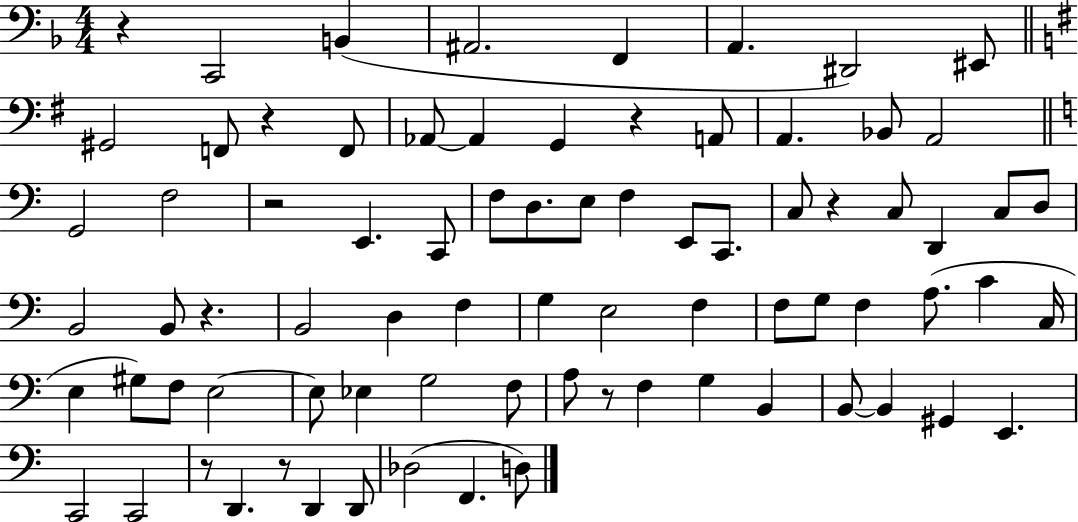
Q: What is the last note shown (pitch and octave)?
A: D3